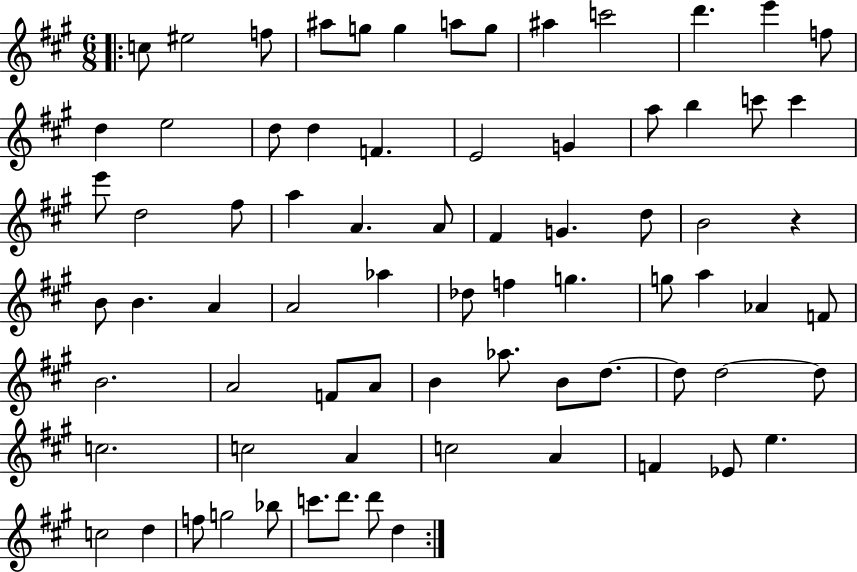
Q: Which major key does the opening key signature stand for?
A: A major